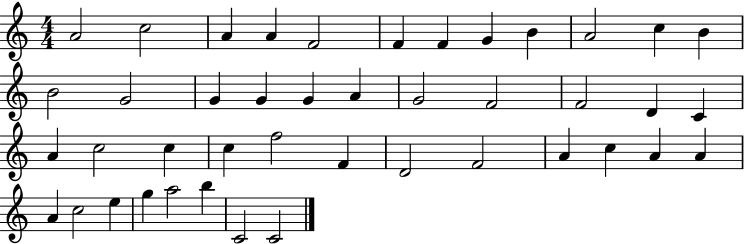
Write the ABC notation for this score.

X:1
T:
M:4/4
L:1/8
K:C
A4 c4 | A2 A2 F4 | F2 F2 G2 B2 | A4 c2 B2 |
B4 G4 | G2 G2 G2 A2 | G4 F4 | F4 D2 C2 |
A2 c4 c2 | c2 f4 F2 | D4 F4 | A2 c2 A2 A2 |
A2 c4 e2 | g2 a4 b2 | C4 C4 |]